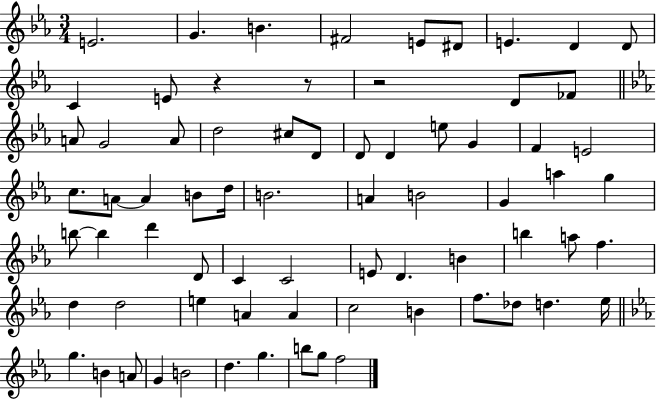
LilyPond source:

{
  \clef treble
  \numericTimeSignature
  \time 3/4
  \key ees \major
  e'2. | g'4. b'4. | fis'2 e'8 dis'8 | e'4. d'4 d'8 | \break c'4 e'8 r4 r8 | r2 d'8 fes'8 | \bar "||" \break \key ees \major a'8 g'2 a'8 | d''2 cis''8 d'8 | d'8 d'4 e''8 g'4 | f'4 e'2 | \break c''8. a'8~ a'4 b'8 d''16 | b'2. | a'4 b'2 | g'4 a''4 g''4 | \break b''8~ b''4 d'''4 d'8 | c'4 c'2 | e'8 d'4. b'4 | b''4 a''8 f''4. | \break d''4 d''2 | e''4 a'4 a'4 | c''2 b'4 | f''8. des''8 d''4. ees''16 | \break \bar "||" \break \key ees \major g''4. b'4 a'8 | g'4 b'2 | d''4. g''4. | b''8 g''8 f''2 | \break \bar "|."
}